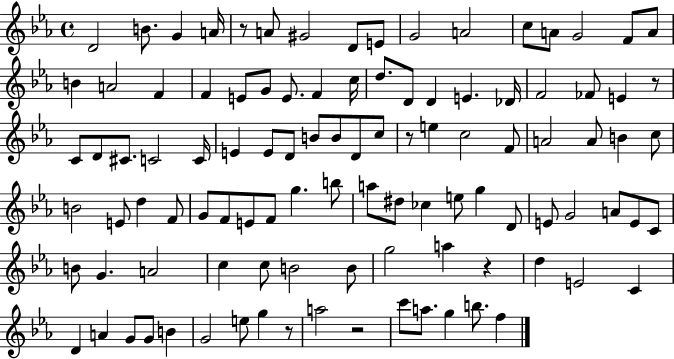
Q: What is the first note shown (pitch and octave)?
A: D4